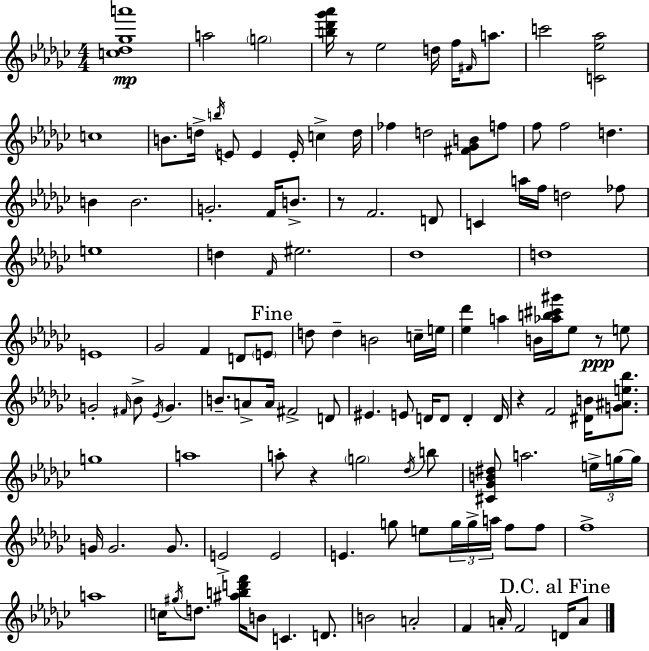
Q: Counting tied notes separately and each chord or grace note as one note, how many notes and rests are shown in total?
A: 125